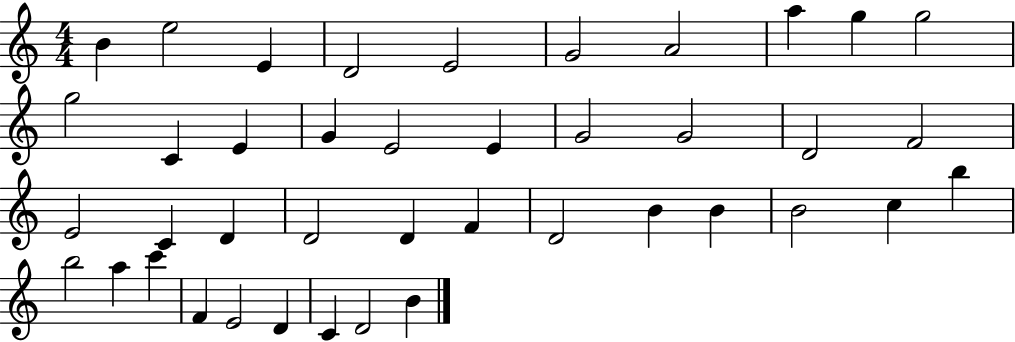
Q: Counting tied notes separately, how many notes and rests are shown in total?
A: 41